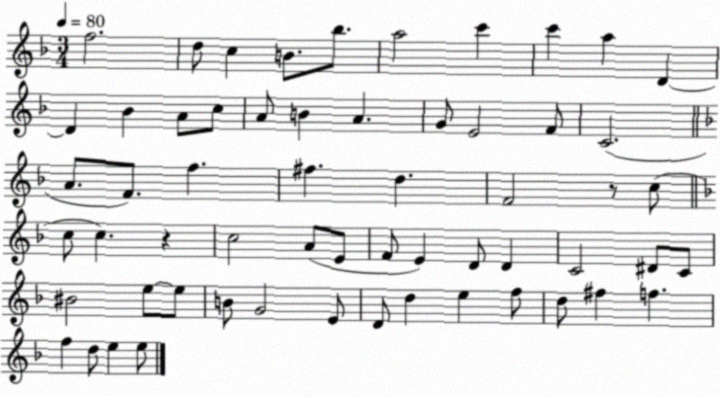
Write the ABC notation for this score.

X:1
T:
M:3/4
L:1/8
Q:1/4=80
K:F
f6 | d c2 =B3/2 _b3/2 | a4 c'2 | c'2 a2 D2- |
D2 B2 A c | A =B2 A3 | G E4 F | (C6 ||
K:Dm
A3/2 F3/2) f3 | ^f3 d3 | F4 z (c ||
K:F
c c3) z2 | c4 (A E | F E2) D D2 | C4 ^D C |
^B4 e- e | =B G4 E | D d2 e2 f | d ^f2 =f3 |
f2 d e2 e |]